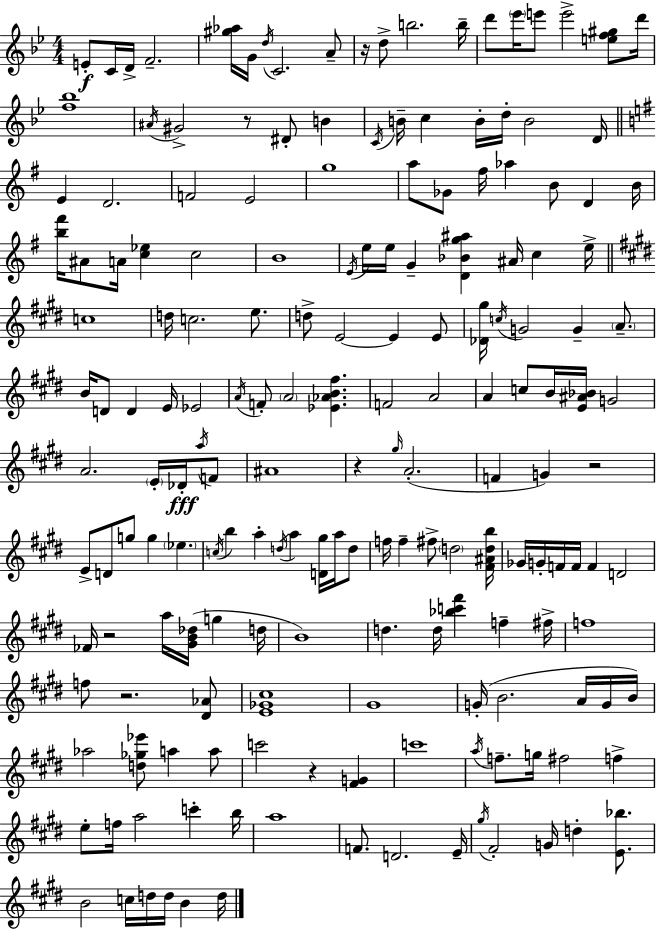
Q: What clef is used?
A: treble